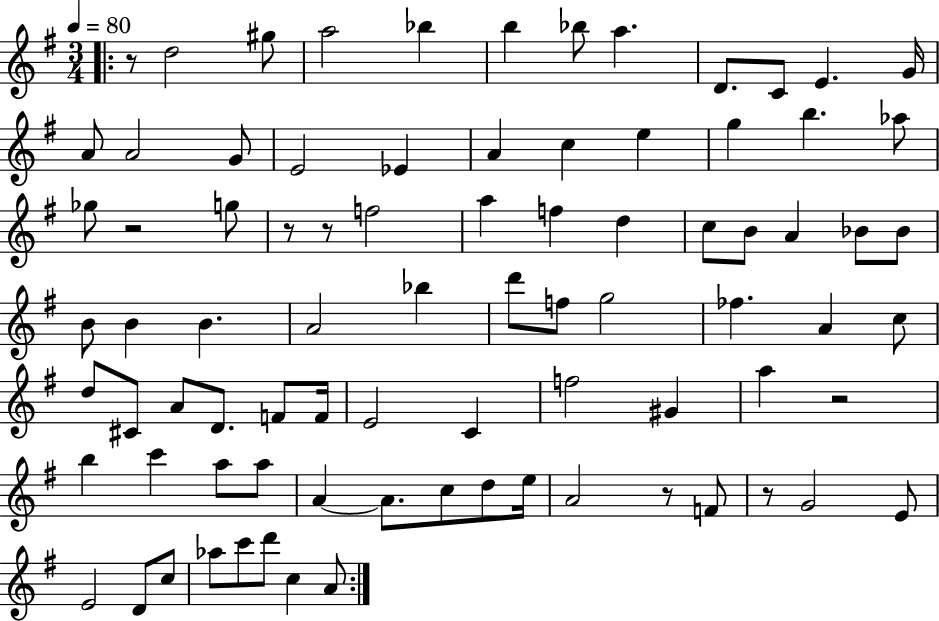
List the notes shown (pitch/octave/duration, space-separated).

R/e D5/h G#5/e A5/h Bb5/q B5/q Bb5/e A5/q. D4/e. C4/e E4/q. G4/s A4/e A4/h G4/e E4/h Eb4/q A4/q C5/q E5/q G5/q B5/q. Ab5/e Gb5/e R/h G5/e R/e R/e F5/h A5/q F5/q D5/q C5/e B4/e A4/q Bb4/e Bb4/e B4/e B4/q B4/q. A4/h Bb5/q D6/e F5/e G5/h Fb5/q. A4/q C5/e D5/e C#4/e A4/e D4/e. F4/e F4/s E4/h C4/q F5/h G#4/q A5/q R/h B5/q C6/q A5/e A5/e A4/q A4/e. C5/e D5/e E5/s A4/h R/e F4/e R/e G4/h E4/e E4/h D4/e C5/e Ab5/e C6/e D6/e C5/q A4/e